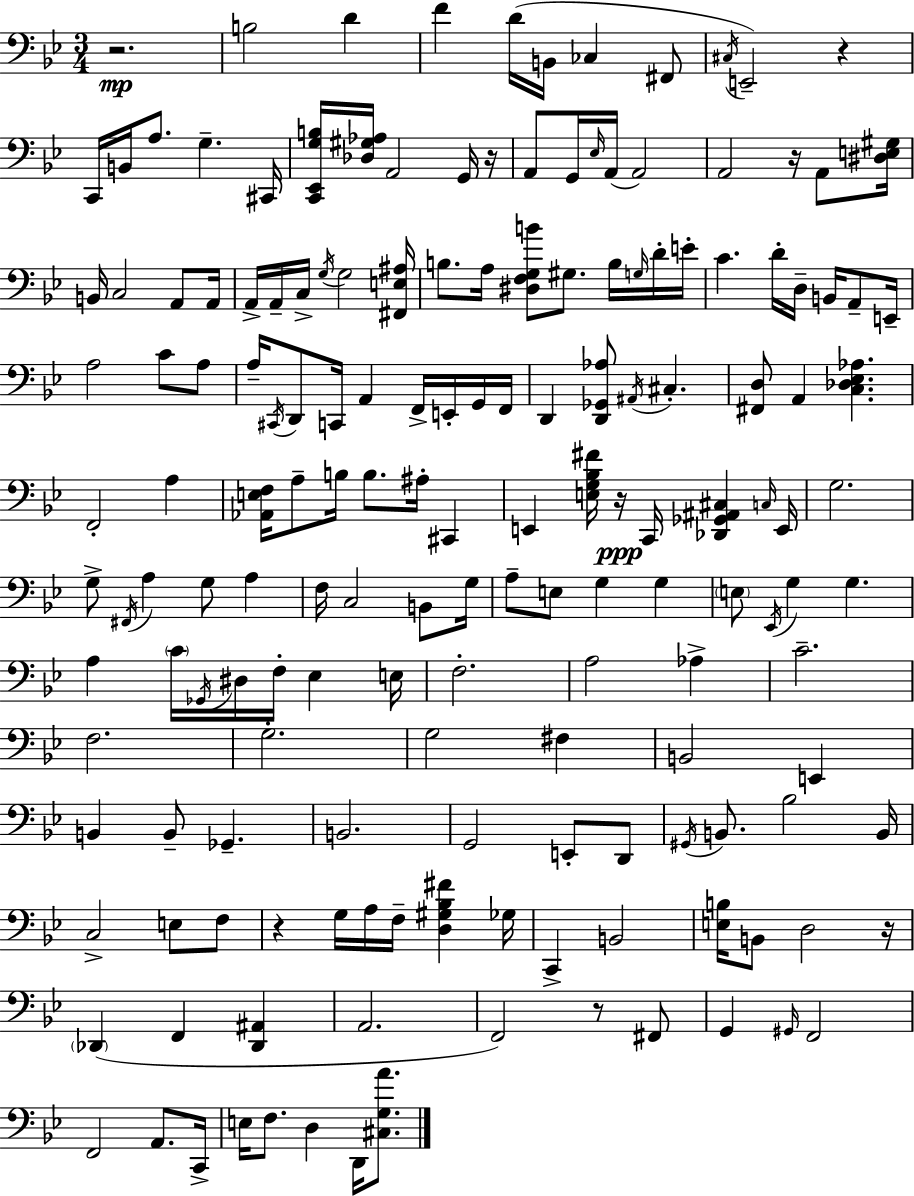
X:1
T:
M:3/4
L:1/8
K:Gm clef=bass
!mp!z6 | =B,4 D2 | F2 (D/2 =B,,/2 _C,2 ^F,, | {/^C,/2} !tenuto!=E,,4) z2 |
C,,/2 =B,,/2 A,3/2 !tenuto!G,3 ^C,,/2 | [C,,E,,G,=B,]/2 [_D,^G,_A,]/2 =A,,4 =G,,/2 z/2 | A,, G,,/2 {E,/2} (A,,/2 A,,4) | A,,4 z/2 A,, [^D,=E,^G,]/2 |
=B,,/2 C,4 A,, A,,/2 | !accent!A,,/2 !tenuto!A,,/2 !accent!C,/2 {/G,/2} G,4 [^F,,=E,^A,]/2 | =B,3/2 A,/2 [^D,F,G,=B] ^G,3/2 =B,/2 {=G,/2} .=D/2 .=E/2 | C3 .D/2 !tenuto!D,/2 =B,,/2 !tenuto!A,, !tenuto!=E,,/2 |
A,4 C A, | !tenuto!A,/2 {/^C,,/2} D,, =C,,/2 A,,2 !accent!F,,/2 .=E,,/2 G,,/2 F,,/2 | D,,2 [D,,_G,,_A,] {/^A,,/2} .^C,3 | [^F,,D,] A,,2 [C,_D,E,_A,]3 |
.F,,4 A,2 | [_A,,=E,F,]/2 !tenuto!=A, =B,/2 =B,3/2 .^A,/2 ^C,,2 | =E,,2 [=E,G,B,^F]/2 !ppp!z/2 C,,/2 [_D,,_G,,^A,,^C,]2 {=C,/2} =E,,/2 | G,6 |
!accent!G, {/^F,,/2} A,2 G, A,2 | F,/2 C,4 =B,, G,/2 | !tenuto!A, =E, G,2 G,2 | =E, {/_E,,/2} G,2 G,3 |
A,2 C/2 {/_G,,/2} ^D,/2 .F,/2 E,2 =E,/2 | .F,6 | A,4 !accent!_A,2 | !tenuto!C6 |
F,6 | .G,6 | G,4 ^F,2 | =B,,4 =E,,2 |
=B,,2 !tenuto!=B,, !tenuto!_G,,3 | =B,,6 | G,,4 .=E,, D,, | {/^G,,/2} =B,,3/2 _B,4 =B,,/2 |
!accent!C,4 =E, F, | z2 G,/2 A,/2 !tenuto!F,/2 [D,^G,B,^F]2 _G,/2 | !accent!C,,2 =B,,4 | [=E,=B,]/2 =B,, D,4 z/2 |
(_D,,2 F,,2 [_D,,^A,,]2 | A,,6 | F,,4) z ^F,, | G,,2 {^G,,/2} F,,4 |
F,,4 A,,3/2 !accent!C,,/2 | =E,/2 F,3/2 D,2 D,,/2 [^C,G,A]3/2 |]